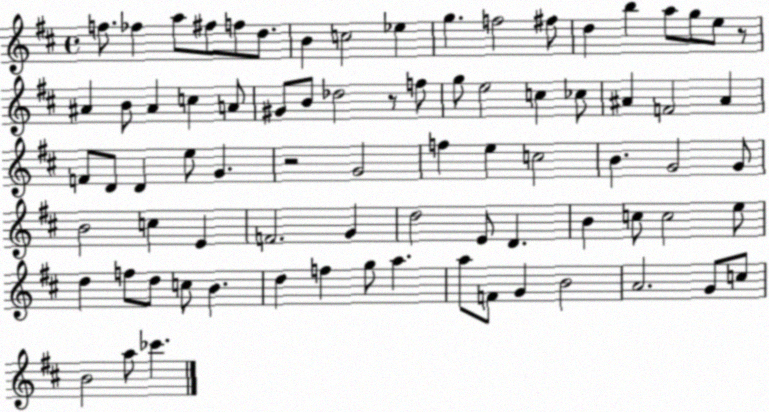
X:1
T:
M:C
L:1/8
K:D
=f3/2 _f2 a ^f =f d3/2 | B2 =c4 _e2 | g3 =f4 ^f | d2 b2 a g e z |
^A2 B ^A2 =c2 =A | ^G B _d4 z =f | g e4 =c2 _c | ^A2 =F4 ^A2 |
=F D D2 e G3 | z4 G4 | =f2 e2 =c4 | B3 G4 G |
B4 =c2 E2 | =F6 G2 | d4 E D3 | B2 =c =c4 e |
d2 =f d =c B3 | d2 =f2 g a3 | a =F G2 B4 | A6 G =c |
B4 a _c'3 |]